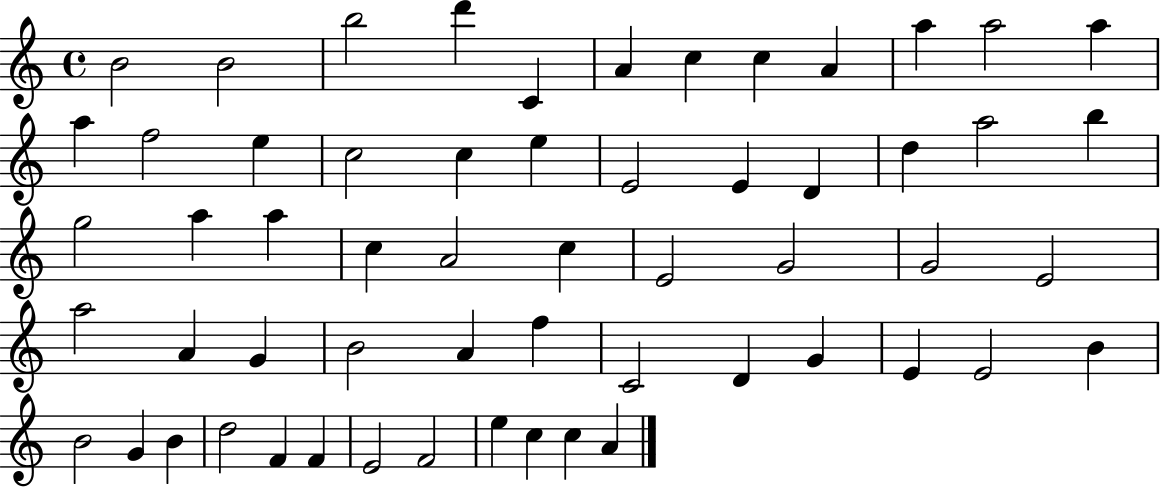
{
  \clef treble
  \time 4/4
  \defaultTimeSignature
  \key c \major
  b'2 b'2 | b''2 d'''4 c'4 | a'4 c''4 c''4 a'4 | a''4 a''2 a''4 | \break a''4 f''2 e''4 | c''2 c''4 e''4 | e'2 e'4 d'4 | d''4 a''2 b''4 | \break g''2 a''4 a''4 | c''4 a'2 c''4 | e'2 g'2 | g'2 e'2 | \break a''2 a'4 g'4 | b'2 a'4 f''4 | c'2 d'4 g'4 | e'4 e'2 b'4 | \break b'2 g'4 b'4 | d''2 f'4 f'4 | e'2 f'2 | e''4 c''4 c''4 a'4 | \break \bar "|."
}